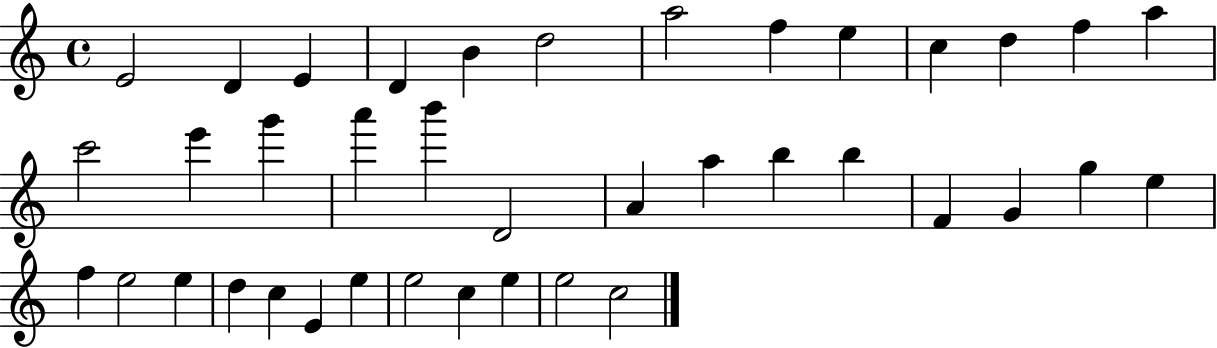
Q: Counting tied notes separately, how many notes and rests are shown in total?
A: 39